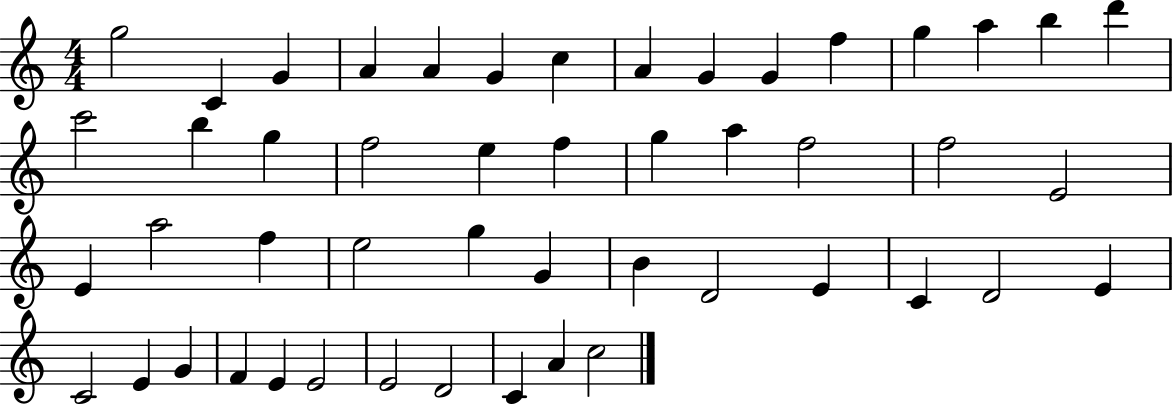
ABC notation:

X:1
T:
M:4/4
L:1/8
K:C
g4 C2 G2 | A2 A2 G2 c2 | A2 G2 G2 f2 | g2 a2 b2 d'2 |
c'4 b2 g2 | f4 e2 f2 | g2 a2 f4 | f4 E4 |
E2 a4 f2 | e4 g2 G2 | B2 D4 E2 | C2 D4 E2 |
C4 E2 G2 | F2 E2 E4 | E4 D4 | C2 A2 c4 |]